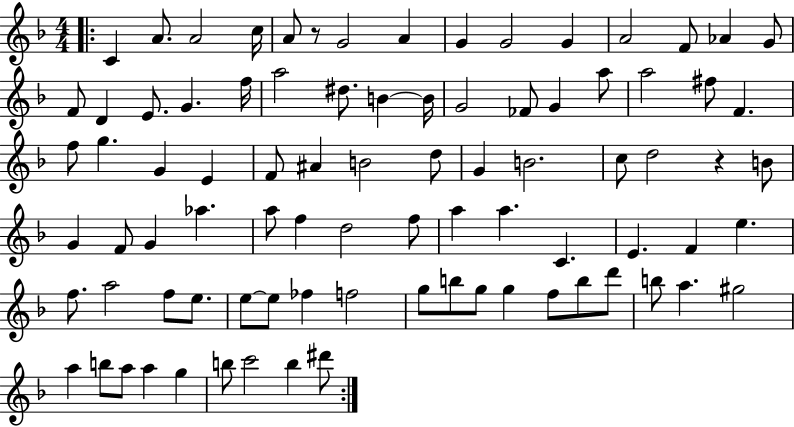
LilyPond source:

{
  \clef treble
  \numericTimeSignature
  \time 4/4
  \key f \major
  \repeat volta 2 { \bar ".|:" c'4 a'8. a'2 c''16 | a'8 r8 g'2 a'4 | g'4 g'2 g'4 | a'2 f'8 aes'4 g'8 | \break f'8 d'4 e'8. g'4. f''16 | a''2 dis''8. b'4~ b'16 | g'2 fes'8 g'4 a''8 | a''2 fis''8 f'4. | \break f''8 g''4. g'4 e'4 | f'8 ais'4 b'2 d''8 | g'4 b'2. | c''8 d''2 r4 b'8 | \break g'4 f'8 g'4 aes''4. | a''8 f''4 d''2 f''8 | a''4 a''4. c'4. | e'4. f'4 e''4. | \break f''8. a''2 f''8 e''8. | e''8~ e''8 fes''4 f''2 | g''8 b''8 g''8 g''4 f''8 b''8 d'''8 | b''8 a''4. gis''2 | \break a''4 b''8 a''8 a''4 g''4 | b''8 c'''2 b''4 dis'''8 | }
}